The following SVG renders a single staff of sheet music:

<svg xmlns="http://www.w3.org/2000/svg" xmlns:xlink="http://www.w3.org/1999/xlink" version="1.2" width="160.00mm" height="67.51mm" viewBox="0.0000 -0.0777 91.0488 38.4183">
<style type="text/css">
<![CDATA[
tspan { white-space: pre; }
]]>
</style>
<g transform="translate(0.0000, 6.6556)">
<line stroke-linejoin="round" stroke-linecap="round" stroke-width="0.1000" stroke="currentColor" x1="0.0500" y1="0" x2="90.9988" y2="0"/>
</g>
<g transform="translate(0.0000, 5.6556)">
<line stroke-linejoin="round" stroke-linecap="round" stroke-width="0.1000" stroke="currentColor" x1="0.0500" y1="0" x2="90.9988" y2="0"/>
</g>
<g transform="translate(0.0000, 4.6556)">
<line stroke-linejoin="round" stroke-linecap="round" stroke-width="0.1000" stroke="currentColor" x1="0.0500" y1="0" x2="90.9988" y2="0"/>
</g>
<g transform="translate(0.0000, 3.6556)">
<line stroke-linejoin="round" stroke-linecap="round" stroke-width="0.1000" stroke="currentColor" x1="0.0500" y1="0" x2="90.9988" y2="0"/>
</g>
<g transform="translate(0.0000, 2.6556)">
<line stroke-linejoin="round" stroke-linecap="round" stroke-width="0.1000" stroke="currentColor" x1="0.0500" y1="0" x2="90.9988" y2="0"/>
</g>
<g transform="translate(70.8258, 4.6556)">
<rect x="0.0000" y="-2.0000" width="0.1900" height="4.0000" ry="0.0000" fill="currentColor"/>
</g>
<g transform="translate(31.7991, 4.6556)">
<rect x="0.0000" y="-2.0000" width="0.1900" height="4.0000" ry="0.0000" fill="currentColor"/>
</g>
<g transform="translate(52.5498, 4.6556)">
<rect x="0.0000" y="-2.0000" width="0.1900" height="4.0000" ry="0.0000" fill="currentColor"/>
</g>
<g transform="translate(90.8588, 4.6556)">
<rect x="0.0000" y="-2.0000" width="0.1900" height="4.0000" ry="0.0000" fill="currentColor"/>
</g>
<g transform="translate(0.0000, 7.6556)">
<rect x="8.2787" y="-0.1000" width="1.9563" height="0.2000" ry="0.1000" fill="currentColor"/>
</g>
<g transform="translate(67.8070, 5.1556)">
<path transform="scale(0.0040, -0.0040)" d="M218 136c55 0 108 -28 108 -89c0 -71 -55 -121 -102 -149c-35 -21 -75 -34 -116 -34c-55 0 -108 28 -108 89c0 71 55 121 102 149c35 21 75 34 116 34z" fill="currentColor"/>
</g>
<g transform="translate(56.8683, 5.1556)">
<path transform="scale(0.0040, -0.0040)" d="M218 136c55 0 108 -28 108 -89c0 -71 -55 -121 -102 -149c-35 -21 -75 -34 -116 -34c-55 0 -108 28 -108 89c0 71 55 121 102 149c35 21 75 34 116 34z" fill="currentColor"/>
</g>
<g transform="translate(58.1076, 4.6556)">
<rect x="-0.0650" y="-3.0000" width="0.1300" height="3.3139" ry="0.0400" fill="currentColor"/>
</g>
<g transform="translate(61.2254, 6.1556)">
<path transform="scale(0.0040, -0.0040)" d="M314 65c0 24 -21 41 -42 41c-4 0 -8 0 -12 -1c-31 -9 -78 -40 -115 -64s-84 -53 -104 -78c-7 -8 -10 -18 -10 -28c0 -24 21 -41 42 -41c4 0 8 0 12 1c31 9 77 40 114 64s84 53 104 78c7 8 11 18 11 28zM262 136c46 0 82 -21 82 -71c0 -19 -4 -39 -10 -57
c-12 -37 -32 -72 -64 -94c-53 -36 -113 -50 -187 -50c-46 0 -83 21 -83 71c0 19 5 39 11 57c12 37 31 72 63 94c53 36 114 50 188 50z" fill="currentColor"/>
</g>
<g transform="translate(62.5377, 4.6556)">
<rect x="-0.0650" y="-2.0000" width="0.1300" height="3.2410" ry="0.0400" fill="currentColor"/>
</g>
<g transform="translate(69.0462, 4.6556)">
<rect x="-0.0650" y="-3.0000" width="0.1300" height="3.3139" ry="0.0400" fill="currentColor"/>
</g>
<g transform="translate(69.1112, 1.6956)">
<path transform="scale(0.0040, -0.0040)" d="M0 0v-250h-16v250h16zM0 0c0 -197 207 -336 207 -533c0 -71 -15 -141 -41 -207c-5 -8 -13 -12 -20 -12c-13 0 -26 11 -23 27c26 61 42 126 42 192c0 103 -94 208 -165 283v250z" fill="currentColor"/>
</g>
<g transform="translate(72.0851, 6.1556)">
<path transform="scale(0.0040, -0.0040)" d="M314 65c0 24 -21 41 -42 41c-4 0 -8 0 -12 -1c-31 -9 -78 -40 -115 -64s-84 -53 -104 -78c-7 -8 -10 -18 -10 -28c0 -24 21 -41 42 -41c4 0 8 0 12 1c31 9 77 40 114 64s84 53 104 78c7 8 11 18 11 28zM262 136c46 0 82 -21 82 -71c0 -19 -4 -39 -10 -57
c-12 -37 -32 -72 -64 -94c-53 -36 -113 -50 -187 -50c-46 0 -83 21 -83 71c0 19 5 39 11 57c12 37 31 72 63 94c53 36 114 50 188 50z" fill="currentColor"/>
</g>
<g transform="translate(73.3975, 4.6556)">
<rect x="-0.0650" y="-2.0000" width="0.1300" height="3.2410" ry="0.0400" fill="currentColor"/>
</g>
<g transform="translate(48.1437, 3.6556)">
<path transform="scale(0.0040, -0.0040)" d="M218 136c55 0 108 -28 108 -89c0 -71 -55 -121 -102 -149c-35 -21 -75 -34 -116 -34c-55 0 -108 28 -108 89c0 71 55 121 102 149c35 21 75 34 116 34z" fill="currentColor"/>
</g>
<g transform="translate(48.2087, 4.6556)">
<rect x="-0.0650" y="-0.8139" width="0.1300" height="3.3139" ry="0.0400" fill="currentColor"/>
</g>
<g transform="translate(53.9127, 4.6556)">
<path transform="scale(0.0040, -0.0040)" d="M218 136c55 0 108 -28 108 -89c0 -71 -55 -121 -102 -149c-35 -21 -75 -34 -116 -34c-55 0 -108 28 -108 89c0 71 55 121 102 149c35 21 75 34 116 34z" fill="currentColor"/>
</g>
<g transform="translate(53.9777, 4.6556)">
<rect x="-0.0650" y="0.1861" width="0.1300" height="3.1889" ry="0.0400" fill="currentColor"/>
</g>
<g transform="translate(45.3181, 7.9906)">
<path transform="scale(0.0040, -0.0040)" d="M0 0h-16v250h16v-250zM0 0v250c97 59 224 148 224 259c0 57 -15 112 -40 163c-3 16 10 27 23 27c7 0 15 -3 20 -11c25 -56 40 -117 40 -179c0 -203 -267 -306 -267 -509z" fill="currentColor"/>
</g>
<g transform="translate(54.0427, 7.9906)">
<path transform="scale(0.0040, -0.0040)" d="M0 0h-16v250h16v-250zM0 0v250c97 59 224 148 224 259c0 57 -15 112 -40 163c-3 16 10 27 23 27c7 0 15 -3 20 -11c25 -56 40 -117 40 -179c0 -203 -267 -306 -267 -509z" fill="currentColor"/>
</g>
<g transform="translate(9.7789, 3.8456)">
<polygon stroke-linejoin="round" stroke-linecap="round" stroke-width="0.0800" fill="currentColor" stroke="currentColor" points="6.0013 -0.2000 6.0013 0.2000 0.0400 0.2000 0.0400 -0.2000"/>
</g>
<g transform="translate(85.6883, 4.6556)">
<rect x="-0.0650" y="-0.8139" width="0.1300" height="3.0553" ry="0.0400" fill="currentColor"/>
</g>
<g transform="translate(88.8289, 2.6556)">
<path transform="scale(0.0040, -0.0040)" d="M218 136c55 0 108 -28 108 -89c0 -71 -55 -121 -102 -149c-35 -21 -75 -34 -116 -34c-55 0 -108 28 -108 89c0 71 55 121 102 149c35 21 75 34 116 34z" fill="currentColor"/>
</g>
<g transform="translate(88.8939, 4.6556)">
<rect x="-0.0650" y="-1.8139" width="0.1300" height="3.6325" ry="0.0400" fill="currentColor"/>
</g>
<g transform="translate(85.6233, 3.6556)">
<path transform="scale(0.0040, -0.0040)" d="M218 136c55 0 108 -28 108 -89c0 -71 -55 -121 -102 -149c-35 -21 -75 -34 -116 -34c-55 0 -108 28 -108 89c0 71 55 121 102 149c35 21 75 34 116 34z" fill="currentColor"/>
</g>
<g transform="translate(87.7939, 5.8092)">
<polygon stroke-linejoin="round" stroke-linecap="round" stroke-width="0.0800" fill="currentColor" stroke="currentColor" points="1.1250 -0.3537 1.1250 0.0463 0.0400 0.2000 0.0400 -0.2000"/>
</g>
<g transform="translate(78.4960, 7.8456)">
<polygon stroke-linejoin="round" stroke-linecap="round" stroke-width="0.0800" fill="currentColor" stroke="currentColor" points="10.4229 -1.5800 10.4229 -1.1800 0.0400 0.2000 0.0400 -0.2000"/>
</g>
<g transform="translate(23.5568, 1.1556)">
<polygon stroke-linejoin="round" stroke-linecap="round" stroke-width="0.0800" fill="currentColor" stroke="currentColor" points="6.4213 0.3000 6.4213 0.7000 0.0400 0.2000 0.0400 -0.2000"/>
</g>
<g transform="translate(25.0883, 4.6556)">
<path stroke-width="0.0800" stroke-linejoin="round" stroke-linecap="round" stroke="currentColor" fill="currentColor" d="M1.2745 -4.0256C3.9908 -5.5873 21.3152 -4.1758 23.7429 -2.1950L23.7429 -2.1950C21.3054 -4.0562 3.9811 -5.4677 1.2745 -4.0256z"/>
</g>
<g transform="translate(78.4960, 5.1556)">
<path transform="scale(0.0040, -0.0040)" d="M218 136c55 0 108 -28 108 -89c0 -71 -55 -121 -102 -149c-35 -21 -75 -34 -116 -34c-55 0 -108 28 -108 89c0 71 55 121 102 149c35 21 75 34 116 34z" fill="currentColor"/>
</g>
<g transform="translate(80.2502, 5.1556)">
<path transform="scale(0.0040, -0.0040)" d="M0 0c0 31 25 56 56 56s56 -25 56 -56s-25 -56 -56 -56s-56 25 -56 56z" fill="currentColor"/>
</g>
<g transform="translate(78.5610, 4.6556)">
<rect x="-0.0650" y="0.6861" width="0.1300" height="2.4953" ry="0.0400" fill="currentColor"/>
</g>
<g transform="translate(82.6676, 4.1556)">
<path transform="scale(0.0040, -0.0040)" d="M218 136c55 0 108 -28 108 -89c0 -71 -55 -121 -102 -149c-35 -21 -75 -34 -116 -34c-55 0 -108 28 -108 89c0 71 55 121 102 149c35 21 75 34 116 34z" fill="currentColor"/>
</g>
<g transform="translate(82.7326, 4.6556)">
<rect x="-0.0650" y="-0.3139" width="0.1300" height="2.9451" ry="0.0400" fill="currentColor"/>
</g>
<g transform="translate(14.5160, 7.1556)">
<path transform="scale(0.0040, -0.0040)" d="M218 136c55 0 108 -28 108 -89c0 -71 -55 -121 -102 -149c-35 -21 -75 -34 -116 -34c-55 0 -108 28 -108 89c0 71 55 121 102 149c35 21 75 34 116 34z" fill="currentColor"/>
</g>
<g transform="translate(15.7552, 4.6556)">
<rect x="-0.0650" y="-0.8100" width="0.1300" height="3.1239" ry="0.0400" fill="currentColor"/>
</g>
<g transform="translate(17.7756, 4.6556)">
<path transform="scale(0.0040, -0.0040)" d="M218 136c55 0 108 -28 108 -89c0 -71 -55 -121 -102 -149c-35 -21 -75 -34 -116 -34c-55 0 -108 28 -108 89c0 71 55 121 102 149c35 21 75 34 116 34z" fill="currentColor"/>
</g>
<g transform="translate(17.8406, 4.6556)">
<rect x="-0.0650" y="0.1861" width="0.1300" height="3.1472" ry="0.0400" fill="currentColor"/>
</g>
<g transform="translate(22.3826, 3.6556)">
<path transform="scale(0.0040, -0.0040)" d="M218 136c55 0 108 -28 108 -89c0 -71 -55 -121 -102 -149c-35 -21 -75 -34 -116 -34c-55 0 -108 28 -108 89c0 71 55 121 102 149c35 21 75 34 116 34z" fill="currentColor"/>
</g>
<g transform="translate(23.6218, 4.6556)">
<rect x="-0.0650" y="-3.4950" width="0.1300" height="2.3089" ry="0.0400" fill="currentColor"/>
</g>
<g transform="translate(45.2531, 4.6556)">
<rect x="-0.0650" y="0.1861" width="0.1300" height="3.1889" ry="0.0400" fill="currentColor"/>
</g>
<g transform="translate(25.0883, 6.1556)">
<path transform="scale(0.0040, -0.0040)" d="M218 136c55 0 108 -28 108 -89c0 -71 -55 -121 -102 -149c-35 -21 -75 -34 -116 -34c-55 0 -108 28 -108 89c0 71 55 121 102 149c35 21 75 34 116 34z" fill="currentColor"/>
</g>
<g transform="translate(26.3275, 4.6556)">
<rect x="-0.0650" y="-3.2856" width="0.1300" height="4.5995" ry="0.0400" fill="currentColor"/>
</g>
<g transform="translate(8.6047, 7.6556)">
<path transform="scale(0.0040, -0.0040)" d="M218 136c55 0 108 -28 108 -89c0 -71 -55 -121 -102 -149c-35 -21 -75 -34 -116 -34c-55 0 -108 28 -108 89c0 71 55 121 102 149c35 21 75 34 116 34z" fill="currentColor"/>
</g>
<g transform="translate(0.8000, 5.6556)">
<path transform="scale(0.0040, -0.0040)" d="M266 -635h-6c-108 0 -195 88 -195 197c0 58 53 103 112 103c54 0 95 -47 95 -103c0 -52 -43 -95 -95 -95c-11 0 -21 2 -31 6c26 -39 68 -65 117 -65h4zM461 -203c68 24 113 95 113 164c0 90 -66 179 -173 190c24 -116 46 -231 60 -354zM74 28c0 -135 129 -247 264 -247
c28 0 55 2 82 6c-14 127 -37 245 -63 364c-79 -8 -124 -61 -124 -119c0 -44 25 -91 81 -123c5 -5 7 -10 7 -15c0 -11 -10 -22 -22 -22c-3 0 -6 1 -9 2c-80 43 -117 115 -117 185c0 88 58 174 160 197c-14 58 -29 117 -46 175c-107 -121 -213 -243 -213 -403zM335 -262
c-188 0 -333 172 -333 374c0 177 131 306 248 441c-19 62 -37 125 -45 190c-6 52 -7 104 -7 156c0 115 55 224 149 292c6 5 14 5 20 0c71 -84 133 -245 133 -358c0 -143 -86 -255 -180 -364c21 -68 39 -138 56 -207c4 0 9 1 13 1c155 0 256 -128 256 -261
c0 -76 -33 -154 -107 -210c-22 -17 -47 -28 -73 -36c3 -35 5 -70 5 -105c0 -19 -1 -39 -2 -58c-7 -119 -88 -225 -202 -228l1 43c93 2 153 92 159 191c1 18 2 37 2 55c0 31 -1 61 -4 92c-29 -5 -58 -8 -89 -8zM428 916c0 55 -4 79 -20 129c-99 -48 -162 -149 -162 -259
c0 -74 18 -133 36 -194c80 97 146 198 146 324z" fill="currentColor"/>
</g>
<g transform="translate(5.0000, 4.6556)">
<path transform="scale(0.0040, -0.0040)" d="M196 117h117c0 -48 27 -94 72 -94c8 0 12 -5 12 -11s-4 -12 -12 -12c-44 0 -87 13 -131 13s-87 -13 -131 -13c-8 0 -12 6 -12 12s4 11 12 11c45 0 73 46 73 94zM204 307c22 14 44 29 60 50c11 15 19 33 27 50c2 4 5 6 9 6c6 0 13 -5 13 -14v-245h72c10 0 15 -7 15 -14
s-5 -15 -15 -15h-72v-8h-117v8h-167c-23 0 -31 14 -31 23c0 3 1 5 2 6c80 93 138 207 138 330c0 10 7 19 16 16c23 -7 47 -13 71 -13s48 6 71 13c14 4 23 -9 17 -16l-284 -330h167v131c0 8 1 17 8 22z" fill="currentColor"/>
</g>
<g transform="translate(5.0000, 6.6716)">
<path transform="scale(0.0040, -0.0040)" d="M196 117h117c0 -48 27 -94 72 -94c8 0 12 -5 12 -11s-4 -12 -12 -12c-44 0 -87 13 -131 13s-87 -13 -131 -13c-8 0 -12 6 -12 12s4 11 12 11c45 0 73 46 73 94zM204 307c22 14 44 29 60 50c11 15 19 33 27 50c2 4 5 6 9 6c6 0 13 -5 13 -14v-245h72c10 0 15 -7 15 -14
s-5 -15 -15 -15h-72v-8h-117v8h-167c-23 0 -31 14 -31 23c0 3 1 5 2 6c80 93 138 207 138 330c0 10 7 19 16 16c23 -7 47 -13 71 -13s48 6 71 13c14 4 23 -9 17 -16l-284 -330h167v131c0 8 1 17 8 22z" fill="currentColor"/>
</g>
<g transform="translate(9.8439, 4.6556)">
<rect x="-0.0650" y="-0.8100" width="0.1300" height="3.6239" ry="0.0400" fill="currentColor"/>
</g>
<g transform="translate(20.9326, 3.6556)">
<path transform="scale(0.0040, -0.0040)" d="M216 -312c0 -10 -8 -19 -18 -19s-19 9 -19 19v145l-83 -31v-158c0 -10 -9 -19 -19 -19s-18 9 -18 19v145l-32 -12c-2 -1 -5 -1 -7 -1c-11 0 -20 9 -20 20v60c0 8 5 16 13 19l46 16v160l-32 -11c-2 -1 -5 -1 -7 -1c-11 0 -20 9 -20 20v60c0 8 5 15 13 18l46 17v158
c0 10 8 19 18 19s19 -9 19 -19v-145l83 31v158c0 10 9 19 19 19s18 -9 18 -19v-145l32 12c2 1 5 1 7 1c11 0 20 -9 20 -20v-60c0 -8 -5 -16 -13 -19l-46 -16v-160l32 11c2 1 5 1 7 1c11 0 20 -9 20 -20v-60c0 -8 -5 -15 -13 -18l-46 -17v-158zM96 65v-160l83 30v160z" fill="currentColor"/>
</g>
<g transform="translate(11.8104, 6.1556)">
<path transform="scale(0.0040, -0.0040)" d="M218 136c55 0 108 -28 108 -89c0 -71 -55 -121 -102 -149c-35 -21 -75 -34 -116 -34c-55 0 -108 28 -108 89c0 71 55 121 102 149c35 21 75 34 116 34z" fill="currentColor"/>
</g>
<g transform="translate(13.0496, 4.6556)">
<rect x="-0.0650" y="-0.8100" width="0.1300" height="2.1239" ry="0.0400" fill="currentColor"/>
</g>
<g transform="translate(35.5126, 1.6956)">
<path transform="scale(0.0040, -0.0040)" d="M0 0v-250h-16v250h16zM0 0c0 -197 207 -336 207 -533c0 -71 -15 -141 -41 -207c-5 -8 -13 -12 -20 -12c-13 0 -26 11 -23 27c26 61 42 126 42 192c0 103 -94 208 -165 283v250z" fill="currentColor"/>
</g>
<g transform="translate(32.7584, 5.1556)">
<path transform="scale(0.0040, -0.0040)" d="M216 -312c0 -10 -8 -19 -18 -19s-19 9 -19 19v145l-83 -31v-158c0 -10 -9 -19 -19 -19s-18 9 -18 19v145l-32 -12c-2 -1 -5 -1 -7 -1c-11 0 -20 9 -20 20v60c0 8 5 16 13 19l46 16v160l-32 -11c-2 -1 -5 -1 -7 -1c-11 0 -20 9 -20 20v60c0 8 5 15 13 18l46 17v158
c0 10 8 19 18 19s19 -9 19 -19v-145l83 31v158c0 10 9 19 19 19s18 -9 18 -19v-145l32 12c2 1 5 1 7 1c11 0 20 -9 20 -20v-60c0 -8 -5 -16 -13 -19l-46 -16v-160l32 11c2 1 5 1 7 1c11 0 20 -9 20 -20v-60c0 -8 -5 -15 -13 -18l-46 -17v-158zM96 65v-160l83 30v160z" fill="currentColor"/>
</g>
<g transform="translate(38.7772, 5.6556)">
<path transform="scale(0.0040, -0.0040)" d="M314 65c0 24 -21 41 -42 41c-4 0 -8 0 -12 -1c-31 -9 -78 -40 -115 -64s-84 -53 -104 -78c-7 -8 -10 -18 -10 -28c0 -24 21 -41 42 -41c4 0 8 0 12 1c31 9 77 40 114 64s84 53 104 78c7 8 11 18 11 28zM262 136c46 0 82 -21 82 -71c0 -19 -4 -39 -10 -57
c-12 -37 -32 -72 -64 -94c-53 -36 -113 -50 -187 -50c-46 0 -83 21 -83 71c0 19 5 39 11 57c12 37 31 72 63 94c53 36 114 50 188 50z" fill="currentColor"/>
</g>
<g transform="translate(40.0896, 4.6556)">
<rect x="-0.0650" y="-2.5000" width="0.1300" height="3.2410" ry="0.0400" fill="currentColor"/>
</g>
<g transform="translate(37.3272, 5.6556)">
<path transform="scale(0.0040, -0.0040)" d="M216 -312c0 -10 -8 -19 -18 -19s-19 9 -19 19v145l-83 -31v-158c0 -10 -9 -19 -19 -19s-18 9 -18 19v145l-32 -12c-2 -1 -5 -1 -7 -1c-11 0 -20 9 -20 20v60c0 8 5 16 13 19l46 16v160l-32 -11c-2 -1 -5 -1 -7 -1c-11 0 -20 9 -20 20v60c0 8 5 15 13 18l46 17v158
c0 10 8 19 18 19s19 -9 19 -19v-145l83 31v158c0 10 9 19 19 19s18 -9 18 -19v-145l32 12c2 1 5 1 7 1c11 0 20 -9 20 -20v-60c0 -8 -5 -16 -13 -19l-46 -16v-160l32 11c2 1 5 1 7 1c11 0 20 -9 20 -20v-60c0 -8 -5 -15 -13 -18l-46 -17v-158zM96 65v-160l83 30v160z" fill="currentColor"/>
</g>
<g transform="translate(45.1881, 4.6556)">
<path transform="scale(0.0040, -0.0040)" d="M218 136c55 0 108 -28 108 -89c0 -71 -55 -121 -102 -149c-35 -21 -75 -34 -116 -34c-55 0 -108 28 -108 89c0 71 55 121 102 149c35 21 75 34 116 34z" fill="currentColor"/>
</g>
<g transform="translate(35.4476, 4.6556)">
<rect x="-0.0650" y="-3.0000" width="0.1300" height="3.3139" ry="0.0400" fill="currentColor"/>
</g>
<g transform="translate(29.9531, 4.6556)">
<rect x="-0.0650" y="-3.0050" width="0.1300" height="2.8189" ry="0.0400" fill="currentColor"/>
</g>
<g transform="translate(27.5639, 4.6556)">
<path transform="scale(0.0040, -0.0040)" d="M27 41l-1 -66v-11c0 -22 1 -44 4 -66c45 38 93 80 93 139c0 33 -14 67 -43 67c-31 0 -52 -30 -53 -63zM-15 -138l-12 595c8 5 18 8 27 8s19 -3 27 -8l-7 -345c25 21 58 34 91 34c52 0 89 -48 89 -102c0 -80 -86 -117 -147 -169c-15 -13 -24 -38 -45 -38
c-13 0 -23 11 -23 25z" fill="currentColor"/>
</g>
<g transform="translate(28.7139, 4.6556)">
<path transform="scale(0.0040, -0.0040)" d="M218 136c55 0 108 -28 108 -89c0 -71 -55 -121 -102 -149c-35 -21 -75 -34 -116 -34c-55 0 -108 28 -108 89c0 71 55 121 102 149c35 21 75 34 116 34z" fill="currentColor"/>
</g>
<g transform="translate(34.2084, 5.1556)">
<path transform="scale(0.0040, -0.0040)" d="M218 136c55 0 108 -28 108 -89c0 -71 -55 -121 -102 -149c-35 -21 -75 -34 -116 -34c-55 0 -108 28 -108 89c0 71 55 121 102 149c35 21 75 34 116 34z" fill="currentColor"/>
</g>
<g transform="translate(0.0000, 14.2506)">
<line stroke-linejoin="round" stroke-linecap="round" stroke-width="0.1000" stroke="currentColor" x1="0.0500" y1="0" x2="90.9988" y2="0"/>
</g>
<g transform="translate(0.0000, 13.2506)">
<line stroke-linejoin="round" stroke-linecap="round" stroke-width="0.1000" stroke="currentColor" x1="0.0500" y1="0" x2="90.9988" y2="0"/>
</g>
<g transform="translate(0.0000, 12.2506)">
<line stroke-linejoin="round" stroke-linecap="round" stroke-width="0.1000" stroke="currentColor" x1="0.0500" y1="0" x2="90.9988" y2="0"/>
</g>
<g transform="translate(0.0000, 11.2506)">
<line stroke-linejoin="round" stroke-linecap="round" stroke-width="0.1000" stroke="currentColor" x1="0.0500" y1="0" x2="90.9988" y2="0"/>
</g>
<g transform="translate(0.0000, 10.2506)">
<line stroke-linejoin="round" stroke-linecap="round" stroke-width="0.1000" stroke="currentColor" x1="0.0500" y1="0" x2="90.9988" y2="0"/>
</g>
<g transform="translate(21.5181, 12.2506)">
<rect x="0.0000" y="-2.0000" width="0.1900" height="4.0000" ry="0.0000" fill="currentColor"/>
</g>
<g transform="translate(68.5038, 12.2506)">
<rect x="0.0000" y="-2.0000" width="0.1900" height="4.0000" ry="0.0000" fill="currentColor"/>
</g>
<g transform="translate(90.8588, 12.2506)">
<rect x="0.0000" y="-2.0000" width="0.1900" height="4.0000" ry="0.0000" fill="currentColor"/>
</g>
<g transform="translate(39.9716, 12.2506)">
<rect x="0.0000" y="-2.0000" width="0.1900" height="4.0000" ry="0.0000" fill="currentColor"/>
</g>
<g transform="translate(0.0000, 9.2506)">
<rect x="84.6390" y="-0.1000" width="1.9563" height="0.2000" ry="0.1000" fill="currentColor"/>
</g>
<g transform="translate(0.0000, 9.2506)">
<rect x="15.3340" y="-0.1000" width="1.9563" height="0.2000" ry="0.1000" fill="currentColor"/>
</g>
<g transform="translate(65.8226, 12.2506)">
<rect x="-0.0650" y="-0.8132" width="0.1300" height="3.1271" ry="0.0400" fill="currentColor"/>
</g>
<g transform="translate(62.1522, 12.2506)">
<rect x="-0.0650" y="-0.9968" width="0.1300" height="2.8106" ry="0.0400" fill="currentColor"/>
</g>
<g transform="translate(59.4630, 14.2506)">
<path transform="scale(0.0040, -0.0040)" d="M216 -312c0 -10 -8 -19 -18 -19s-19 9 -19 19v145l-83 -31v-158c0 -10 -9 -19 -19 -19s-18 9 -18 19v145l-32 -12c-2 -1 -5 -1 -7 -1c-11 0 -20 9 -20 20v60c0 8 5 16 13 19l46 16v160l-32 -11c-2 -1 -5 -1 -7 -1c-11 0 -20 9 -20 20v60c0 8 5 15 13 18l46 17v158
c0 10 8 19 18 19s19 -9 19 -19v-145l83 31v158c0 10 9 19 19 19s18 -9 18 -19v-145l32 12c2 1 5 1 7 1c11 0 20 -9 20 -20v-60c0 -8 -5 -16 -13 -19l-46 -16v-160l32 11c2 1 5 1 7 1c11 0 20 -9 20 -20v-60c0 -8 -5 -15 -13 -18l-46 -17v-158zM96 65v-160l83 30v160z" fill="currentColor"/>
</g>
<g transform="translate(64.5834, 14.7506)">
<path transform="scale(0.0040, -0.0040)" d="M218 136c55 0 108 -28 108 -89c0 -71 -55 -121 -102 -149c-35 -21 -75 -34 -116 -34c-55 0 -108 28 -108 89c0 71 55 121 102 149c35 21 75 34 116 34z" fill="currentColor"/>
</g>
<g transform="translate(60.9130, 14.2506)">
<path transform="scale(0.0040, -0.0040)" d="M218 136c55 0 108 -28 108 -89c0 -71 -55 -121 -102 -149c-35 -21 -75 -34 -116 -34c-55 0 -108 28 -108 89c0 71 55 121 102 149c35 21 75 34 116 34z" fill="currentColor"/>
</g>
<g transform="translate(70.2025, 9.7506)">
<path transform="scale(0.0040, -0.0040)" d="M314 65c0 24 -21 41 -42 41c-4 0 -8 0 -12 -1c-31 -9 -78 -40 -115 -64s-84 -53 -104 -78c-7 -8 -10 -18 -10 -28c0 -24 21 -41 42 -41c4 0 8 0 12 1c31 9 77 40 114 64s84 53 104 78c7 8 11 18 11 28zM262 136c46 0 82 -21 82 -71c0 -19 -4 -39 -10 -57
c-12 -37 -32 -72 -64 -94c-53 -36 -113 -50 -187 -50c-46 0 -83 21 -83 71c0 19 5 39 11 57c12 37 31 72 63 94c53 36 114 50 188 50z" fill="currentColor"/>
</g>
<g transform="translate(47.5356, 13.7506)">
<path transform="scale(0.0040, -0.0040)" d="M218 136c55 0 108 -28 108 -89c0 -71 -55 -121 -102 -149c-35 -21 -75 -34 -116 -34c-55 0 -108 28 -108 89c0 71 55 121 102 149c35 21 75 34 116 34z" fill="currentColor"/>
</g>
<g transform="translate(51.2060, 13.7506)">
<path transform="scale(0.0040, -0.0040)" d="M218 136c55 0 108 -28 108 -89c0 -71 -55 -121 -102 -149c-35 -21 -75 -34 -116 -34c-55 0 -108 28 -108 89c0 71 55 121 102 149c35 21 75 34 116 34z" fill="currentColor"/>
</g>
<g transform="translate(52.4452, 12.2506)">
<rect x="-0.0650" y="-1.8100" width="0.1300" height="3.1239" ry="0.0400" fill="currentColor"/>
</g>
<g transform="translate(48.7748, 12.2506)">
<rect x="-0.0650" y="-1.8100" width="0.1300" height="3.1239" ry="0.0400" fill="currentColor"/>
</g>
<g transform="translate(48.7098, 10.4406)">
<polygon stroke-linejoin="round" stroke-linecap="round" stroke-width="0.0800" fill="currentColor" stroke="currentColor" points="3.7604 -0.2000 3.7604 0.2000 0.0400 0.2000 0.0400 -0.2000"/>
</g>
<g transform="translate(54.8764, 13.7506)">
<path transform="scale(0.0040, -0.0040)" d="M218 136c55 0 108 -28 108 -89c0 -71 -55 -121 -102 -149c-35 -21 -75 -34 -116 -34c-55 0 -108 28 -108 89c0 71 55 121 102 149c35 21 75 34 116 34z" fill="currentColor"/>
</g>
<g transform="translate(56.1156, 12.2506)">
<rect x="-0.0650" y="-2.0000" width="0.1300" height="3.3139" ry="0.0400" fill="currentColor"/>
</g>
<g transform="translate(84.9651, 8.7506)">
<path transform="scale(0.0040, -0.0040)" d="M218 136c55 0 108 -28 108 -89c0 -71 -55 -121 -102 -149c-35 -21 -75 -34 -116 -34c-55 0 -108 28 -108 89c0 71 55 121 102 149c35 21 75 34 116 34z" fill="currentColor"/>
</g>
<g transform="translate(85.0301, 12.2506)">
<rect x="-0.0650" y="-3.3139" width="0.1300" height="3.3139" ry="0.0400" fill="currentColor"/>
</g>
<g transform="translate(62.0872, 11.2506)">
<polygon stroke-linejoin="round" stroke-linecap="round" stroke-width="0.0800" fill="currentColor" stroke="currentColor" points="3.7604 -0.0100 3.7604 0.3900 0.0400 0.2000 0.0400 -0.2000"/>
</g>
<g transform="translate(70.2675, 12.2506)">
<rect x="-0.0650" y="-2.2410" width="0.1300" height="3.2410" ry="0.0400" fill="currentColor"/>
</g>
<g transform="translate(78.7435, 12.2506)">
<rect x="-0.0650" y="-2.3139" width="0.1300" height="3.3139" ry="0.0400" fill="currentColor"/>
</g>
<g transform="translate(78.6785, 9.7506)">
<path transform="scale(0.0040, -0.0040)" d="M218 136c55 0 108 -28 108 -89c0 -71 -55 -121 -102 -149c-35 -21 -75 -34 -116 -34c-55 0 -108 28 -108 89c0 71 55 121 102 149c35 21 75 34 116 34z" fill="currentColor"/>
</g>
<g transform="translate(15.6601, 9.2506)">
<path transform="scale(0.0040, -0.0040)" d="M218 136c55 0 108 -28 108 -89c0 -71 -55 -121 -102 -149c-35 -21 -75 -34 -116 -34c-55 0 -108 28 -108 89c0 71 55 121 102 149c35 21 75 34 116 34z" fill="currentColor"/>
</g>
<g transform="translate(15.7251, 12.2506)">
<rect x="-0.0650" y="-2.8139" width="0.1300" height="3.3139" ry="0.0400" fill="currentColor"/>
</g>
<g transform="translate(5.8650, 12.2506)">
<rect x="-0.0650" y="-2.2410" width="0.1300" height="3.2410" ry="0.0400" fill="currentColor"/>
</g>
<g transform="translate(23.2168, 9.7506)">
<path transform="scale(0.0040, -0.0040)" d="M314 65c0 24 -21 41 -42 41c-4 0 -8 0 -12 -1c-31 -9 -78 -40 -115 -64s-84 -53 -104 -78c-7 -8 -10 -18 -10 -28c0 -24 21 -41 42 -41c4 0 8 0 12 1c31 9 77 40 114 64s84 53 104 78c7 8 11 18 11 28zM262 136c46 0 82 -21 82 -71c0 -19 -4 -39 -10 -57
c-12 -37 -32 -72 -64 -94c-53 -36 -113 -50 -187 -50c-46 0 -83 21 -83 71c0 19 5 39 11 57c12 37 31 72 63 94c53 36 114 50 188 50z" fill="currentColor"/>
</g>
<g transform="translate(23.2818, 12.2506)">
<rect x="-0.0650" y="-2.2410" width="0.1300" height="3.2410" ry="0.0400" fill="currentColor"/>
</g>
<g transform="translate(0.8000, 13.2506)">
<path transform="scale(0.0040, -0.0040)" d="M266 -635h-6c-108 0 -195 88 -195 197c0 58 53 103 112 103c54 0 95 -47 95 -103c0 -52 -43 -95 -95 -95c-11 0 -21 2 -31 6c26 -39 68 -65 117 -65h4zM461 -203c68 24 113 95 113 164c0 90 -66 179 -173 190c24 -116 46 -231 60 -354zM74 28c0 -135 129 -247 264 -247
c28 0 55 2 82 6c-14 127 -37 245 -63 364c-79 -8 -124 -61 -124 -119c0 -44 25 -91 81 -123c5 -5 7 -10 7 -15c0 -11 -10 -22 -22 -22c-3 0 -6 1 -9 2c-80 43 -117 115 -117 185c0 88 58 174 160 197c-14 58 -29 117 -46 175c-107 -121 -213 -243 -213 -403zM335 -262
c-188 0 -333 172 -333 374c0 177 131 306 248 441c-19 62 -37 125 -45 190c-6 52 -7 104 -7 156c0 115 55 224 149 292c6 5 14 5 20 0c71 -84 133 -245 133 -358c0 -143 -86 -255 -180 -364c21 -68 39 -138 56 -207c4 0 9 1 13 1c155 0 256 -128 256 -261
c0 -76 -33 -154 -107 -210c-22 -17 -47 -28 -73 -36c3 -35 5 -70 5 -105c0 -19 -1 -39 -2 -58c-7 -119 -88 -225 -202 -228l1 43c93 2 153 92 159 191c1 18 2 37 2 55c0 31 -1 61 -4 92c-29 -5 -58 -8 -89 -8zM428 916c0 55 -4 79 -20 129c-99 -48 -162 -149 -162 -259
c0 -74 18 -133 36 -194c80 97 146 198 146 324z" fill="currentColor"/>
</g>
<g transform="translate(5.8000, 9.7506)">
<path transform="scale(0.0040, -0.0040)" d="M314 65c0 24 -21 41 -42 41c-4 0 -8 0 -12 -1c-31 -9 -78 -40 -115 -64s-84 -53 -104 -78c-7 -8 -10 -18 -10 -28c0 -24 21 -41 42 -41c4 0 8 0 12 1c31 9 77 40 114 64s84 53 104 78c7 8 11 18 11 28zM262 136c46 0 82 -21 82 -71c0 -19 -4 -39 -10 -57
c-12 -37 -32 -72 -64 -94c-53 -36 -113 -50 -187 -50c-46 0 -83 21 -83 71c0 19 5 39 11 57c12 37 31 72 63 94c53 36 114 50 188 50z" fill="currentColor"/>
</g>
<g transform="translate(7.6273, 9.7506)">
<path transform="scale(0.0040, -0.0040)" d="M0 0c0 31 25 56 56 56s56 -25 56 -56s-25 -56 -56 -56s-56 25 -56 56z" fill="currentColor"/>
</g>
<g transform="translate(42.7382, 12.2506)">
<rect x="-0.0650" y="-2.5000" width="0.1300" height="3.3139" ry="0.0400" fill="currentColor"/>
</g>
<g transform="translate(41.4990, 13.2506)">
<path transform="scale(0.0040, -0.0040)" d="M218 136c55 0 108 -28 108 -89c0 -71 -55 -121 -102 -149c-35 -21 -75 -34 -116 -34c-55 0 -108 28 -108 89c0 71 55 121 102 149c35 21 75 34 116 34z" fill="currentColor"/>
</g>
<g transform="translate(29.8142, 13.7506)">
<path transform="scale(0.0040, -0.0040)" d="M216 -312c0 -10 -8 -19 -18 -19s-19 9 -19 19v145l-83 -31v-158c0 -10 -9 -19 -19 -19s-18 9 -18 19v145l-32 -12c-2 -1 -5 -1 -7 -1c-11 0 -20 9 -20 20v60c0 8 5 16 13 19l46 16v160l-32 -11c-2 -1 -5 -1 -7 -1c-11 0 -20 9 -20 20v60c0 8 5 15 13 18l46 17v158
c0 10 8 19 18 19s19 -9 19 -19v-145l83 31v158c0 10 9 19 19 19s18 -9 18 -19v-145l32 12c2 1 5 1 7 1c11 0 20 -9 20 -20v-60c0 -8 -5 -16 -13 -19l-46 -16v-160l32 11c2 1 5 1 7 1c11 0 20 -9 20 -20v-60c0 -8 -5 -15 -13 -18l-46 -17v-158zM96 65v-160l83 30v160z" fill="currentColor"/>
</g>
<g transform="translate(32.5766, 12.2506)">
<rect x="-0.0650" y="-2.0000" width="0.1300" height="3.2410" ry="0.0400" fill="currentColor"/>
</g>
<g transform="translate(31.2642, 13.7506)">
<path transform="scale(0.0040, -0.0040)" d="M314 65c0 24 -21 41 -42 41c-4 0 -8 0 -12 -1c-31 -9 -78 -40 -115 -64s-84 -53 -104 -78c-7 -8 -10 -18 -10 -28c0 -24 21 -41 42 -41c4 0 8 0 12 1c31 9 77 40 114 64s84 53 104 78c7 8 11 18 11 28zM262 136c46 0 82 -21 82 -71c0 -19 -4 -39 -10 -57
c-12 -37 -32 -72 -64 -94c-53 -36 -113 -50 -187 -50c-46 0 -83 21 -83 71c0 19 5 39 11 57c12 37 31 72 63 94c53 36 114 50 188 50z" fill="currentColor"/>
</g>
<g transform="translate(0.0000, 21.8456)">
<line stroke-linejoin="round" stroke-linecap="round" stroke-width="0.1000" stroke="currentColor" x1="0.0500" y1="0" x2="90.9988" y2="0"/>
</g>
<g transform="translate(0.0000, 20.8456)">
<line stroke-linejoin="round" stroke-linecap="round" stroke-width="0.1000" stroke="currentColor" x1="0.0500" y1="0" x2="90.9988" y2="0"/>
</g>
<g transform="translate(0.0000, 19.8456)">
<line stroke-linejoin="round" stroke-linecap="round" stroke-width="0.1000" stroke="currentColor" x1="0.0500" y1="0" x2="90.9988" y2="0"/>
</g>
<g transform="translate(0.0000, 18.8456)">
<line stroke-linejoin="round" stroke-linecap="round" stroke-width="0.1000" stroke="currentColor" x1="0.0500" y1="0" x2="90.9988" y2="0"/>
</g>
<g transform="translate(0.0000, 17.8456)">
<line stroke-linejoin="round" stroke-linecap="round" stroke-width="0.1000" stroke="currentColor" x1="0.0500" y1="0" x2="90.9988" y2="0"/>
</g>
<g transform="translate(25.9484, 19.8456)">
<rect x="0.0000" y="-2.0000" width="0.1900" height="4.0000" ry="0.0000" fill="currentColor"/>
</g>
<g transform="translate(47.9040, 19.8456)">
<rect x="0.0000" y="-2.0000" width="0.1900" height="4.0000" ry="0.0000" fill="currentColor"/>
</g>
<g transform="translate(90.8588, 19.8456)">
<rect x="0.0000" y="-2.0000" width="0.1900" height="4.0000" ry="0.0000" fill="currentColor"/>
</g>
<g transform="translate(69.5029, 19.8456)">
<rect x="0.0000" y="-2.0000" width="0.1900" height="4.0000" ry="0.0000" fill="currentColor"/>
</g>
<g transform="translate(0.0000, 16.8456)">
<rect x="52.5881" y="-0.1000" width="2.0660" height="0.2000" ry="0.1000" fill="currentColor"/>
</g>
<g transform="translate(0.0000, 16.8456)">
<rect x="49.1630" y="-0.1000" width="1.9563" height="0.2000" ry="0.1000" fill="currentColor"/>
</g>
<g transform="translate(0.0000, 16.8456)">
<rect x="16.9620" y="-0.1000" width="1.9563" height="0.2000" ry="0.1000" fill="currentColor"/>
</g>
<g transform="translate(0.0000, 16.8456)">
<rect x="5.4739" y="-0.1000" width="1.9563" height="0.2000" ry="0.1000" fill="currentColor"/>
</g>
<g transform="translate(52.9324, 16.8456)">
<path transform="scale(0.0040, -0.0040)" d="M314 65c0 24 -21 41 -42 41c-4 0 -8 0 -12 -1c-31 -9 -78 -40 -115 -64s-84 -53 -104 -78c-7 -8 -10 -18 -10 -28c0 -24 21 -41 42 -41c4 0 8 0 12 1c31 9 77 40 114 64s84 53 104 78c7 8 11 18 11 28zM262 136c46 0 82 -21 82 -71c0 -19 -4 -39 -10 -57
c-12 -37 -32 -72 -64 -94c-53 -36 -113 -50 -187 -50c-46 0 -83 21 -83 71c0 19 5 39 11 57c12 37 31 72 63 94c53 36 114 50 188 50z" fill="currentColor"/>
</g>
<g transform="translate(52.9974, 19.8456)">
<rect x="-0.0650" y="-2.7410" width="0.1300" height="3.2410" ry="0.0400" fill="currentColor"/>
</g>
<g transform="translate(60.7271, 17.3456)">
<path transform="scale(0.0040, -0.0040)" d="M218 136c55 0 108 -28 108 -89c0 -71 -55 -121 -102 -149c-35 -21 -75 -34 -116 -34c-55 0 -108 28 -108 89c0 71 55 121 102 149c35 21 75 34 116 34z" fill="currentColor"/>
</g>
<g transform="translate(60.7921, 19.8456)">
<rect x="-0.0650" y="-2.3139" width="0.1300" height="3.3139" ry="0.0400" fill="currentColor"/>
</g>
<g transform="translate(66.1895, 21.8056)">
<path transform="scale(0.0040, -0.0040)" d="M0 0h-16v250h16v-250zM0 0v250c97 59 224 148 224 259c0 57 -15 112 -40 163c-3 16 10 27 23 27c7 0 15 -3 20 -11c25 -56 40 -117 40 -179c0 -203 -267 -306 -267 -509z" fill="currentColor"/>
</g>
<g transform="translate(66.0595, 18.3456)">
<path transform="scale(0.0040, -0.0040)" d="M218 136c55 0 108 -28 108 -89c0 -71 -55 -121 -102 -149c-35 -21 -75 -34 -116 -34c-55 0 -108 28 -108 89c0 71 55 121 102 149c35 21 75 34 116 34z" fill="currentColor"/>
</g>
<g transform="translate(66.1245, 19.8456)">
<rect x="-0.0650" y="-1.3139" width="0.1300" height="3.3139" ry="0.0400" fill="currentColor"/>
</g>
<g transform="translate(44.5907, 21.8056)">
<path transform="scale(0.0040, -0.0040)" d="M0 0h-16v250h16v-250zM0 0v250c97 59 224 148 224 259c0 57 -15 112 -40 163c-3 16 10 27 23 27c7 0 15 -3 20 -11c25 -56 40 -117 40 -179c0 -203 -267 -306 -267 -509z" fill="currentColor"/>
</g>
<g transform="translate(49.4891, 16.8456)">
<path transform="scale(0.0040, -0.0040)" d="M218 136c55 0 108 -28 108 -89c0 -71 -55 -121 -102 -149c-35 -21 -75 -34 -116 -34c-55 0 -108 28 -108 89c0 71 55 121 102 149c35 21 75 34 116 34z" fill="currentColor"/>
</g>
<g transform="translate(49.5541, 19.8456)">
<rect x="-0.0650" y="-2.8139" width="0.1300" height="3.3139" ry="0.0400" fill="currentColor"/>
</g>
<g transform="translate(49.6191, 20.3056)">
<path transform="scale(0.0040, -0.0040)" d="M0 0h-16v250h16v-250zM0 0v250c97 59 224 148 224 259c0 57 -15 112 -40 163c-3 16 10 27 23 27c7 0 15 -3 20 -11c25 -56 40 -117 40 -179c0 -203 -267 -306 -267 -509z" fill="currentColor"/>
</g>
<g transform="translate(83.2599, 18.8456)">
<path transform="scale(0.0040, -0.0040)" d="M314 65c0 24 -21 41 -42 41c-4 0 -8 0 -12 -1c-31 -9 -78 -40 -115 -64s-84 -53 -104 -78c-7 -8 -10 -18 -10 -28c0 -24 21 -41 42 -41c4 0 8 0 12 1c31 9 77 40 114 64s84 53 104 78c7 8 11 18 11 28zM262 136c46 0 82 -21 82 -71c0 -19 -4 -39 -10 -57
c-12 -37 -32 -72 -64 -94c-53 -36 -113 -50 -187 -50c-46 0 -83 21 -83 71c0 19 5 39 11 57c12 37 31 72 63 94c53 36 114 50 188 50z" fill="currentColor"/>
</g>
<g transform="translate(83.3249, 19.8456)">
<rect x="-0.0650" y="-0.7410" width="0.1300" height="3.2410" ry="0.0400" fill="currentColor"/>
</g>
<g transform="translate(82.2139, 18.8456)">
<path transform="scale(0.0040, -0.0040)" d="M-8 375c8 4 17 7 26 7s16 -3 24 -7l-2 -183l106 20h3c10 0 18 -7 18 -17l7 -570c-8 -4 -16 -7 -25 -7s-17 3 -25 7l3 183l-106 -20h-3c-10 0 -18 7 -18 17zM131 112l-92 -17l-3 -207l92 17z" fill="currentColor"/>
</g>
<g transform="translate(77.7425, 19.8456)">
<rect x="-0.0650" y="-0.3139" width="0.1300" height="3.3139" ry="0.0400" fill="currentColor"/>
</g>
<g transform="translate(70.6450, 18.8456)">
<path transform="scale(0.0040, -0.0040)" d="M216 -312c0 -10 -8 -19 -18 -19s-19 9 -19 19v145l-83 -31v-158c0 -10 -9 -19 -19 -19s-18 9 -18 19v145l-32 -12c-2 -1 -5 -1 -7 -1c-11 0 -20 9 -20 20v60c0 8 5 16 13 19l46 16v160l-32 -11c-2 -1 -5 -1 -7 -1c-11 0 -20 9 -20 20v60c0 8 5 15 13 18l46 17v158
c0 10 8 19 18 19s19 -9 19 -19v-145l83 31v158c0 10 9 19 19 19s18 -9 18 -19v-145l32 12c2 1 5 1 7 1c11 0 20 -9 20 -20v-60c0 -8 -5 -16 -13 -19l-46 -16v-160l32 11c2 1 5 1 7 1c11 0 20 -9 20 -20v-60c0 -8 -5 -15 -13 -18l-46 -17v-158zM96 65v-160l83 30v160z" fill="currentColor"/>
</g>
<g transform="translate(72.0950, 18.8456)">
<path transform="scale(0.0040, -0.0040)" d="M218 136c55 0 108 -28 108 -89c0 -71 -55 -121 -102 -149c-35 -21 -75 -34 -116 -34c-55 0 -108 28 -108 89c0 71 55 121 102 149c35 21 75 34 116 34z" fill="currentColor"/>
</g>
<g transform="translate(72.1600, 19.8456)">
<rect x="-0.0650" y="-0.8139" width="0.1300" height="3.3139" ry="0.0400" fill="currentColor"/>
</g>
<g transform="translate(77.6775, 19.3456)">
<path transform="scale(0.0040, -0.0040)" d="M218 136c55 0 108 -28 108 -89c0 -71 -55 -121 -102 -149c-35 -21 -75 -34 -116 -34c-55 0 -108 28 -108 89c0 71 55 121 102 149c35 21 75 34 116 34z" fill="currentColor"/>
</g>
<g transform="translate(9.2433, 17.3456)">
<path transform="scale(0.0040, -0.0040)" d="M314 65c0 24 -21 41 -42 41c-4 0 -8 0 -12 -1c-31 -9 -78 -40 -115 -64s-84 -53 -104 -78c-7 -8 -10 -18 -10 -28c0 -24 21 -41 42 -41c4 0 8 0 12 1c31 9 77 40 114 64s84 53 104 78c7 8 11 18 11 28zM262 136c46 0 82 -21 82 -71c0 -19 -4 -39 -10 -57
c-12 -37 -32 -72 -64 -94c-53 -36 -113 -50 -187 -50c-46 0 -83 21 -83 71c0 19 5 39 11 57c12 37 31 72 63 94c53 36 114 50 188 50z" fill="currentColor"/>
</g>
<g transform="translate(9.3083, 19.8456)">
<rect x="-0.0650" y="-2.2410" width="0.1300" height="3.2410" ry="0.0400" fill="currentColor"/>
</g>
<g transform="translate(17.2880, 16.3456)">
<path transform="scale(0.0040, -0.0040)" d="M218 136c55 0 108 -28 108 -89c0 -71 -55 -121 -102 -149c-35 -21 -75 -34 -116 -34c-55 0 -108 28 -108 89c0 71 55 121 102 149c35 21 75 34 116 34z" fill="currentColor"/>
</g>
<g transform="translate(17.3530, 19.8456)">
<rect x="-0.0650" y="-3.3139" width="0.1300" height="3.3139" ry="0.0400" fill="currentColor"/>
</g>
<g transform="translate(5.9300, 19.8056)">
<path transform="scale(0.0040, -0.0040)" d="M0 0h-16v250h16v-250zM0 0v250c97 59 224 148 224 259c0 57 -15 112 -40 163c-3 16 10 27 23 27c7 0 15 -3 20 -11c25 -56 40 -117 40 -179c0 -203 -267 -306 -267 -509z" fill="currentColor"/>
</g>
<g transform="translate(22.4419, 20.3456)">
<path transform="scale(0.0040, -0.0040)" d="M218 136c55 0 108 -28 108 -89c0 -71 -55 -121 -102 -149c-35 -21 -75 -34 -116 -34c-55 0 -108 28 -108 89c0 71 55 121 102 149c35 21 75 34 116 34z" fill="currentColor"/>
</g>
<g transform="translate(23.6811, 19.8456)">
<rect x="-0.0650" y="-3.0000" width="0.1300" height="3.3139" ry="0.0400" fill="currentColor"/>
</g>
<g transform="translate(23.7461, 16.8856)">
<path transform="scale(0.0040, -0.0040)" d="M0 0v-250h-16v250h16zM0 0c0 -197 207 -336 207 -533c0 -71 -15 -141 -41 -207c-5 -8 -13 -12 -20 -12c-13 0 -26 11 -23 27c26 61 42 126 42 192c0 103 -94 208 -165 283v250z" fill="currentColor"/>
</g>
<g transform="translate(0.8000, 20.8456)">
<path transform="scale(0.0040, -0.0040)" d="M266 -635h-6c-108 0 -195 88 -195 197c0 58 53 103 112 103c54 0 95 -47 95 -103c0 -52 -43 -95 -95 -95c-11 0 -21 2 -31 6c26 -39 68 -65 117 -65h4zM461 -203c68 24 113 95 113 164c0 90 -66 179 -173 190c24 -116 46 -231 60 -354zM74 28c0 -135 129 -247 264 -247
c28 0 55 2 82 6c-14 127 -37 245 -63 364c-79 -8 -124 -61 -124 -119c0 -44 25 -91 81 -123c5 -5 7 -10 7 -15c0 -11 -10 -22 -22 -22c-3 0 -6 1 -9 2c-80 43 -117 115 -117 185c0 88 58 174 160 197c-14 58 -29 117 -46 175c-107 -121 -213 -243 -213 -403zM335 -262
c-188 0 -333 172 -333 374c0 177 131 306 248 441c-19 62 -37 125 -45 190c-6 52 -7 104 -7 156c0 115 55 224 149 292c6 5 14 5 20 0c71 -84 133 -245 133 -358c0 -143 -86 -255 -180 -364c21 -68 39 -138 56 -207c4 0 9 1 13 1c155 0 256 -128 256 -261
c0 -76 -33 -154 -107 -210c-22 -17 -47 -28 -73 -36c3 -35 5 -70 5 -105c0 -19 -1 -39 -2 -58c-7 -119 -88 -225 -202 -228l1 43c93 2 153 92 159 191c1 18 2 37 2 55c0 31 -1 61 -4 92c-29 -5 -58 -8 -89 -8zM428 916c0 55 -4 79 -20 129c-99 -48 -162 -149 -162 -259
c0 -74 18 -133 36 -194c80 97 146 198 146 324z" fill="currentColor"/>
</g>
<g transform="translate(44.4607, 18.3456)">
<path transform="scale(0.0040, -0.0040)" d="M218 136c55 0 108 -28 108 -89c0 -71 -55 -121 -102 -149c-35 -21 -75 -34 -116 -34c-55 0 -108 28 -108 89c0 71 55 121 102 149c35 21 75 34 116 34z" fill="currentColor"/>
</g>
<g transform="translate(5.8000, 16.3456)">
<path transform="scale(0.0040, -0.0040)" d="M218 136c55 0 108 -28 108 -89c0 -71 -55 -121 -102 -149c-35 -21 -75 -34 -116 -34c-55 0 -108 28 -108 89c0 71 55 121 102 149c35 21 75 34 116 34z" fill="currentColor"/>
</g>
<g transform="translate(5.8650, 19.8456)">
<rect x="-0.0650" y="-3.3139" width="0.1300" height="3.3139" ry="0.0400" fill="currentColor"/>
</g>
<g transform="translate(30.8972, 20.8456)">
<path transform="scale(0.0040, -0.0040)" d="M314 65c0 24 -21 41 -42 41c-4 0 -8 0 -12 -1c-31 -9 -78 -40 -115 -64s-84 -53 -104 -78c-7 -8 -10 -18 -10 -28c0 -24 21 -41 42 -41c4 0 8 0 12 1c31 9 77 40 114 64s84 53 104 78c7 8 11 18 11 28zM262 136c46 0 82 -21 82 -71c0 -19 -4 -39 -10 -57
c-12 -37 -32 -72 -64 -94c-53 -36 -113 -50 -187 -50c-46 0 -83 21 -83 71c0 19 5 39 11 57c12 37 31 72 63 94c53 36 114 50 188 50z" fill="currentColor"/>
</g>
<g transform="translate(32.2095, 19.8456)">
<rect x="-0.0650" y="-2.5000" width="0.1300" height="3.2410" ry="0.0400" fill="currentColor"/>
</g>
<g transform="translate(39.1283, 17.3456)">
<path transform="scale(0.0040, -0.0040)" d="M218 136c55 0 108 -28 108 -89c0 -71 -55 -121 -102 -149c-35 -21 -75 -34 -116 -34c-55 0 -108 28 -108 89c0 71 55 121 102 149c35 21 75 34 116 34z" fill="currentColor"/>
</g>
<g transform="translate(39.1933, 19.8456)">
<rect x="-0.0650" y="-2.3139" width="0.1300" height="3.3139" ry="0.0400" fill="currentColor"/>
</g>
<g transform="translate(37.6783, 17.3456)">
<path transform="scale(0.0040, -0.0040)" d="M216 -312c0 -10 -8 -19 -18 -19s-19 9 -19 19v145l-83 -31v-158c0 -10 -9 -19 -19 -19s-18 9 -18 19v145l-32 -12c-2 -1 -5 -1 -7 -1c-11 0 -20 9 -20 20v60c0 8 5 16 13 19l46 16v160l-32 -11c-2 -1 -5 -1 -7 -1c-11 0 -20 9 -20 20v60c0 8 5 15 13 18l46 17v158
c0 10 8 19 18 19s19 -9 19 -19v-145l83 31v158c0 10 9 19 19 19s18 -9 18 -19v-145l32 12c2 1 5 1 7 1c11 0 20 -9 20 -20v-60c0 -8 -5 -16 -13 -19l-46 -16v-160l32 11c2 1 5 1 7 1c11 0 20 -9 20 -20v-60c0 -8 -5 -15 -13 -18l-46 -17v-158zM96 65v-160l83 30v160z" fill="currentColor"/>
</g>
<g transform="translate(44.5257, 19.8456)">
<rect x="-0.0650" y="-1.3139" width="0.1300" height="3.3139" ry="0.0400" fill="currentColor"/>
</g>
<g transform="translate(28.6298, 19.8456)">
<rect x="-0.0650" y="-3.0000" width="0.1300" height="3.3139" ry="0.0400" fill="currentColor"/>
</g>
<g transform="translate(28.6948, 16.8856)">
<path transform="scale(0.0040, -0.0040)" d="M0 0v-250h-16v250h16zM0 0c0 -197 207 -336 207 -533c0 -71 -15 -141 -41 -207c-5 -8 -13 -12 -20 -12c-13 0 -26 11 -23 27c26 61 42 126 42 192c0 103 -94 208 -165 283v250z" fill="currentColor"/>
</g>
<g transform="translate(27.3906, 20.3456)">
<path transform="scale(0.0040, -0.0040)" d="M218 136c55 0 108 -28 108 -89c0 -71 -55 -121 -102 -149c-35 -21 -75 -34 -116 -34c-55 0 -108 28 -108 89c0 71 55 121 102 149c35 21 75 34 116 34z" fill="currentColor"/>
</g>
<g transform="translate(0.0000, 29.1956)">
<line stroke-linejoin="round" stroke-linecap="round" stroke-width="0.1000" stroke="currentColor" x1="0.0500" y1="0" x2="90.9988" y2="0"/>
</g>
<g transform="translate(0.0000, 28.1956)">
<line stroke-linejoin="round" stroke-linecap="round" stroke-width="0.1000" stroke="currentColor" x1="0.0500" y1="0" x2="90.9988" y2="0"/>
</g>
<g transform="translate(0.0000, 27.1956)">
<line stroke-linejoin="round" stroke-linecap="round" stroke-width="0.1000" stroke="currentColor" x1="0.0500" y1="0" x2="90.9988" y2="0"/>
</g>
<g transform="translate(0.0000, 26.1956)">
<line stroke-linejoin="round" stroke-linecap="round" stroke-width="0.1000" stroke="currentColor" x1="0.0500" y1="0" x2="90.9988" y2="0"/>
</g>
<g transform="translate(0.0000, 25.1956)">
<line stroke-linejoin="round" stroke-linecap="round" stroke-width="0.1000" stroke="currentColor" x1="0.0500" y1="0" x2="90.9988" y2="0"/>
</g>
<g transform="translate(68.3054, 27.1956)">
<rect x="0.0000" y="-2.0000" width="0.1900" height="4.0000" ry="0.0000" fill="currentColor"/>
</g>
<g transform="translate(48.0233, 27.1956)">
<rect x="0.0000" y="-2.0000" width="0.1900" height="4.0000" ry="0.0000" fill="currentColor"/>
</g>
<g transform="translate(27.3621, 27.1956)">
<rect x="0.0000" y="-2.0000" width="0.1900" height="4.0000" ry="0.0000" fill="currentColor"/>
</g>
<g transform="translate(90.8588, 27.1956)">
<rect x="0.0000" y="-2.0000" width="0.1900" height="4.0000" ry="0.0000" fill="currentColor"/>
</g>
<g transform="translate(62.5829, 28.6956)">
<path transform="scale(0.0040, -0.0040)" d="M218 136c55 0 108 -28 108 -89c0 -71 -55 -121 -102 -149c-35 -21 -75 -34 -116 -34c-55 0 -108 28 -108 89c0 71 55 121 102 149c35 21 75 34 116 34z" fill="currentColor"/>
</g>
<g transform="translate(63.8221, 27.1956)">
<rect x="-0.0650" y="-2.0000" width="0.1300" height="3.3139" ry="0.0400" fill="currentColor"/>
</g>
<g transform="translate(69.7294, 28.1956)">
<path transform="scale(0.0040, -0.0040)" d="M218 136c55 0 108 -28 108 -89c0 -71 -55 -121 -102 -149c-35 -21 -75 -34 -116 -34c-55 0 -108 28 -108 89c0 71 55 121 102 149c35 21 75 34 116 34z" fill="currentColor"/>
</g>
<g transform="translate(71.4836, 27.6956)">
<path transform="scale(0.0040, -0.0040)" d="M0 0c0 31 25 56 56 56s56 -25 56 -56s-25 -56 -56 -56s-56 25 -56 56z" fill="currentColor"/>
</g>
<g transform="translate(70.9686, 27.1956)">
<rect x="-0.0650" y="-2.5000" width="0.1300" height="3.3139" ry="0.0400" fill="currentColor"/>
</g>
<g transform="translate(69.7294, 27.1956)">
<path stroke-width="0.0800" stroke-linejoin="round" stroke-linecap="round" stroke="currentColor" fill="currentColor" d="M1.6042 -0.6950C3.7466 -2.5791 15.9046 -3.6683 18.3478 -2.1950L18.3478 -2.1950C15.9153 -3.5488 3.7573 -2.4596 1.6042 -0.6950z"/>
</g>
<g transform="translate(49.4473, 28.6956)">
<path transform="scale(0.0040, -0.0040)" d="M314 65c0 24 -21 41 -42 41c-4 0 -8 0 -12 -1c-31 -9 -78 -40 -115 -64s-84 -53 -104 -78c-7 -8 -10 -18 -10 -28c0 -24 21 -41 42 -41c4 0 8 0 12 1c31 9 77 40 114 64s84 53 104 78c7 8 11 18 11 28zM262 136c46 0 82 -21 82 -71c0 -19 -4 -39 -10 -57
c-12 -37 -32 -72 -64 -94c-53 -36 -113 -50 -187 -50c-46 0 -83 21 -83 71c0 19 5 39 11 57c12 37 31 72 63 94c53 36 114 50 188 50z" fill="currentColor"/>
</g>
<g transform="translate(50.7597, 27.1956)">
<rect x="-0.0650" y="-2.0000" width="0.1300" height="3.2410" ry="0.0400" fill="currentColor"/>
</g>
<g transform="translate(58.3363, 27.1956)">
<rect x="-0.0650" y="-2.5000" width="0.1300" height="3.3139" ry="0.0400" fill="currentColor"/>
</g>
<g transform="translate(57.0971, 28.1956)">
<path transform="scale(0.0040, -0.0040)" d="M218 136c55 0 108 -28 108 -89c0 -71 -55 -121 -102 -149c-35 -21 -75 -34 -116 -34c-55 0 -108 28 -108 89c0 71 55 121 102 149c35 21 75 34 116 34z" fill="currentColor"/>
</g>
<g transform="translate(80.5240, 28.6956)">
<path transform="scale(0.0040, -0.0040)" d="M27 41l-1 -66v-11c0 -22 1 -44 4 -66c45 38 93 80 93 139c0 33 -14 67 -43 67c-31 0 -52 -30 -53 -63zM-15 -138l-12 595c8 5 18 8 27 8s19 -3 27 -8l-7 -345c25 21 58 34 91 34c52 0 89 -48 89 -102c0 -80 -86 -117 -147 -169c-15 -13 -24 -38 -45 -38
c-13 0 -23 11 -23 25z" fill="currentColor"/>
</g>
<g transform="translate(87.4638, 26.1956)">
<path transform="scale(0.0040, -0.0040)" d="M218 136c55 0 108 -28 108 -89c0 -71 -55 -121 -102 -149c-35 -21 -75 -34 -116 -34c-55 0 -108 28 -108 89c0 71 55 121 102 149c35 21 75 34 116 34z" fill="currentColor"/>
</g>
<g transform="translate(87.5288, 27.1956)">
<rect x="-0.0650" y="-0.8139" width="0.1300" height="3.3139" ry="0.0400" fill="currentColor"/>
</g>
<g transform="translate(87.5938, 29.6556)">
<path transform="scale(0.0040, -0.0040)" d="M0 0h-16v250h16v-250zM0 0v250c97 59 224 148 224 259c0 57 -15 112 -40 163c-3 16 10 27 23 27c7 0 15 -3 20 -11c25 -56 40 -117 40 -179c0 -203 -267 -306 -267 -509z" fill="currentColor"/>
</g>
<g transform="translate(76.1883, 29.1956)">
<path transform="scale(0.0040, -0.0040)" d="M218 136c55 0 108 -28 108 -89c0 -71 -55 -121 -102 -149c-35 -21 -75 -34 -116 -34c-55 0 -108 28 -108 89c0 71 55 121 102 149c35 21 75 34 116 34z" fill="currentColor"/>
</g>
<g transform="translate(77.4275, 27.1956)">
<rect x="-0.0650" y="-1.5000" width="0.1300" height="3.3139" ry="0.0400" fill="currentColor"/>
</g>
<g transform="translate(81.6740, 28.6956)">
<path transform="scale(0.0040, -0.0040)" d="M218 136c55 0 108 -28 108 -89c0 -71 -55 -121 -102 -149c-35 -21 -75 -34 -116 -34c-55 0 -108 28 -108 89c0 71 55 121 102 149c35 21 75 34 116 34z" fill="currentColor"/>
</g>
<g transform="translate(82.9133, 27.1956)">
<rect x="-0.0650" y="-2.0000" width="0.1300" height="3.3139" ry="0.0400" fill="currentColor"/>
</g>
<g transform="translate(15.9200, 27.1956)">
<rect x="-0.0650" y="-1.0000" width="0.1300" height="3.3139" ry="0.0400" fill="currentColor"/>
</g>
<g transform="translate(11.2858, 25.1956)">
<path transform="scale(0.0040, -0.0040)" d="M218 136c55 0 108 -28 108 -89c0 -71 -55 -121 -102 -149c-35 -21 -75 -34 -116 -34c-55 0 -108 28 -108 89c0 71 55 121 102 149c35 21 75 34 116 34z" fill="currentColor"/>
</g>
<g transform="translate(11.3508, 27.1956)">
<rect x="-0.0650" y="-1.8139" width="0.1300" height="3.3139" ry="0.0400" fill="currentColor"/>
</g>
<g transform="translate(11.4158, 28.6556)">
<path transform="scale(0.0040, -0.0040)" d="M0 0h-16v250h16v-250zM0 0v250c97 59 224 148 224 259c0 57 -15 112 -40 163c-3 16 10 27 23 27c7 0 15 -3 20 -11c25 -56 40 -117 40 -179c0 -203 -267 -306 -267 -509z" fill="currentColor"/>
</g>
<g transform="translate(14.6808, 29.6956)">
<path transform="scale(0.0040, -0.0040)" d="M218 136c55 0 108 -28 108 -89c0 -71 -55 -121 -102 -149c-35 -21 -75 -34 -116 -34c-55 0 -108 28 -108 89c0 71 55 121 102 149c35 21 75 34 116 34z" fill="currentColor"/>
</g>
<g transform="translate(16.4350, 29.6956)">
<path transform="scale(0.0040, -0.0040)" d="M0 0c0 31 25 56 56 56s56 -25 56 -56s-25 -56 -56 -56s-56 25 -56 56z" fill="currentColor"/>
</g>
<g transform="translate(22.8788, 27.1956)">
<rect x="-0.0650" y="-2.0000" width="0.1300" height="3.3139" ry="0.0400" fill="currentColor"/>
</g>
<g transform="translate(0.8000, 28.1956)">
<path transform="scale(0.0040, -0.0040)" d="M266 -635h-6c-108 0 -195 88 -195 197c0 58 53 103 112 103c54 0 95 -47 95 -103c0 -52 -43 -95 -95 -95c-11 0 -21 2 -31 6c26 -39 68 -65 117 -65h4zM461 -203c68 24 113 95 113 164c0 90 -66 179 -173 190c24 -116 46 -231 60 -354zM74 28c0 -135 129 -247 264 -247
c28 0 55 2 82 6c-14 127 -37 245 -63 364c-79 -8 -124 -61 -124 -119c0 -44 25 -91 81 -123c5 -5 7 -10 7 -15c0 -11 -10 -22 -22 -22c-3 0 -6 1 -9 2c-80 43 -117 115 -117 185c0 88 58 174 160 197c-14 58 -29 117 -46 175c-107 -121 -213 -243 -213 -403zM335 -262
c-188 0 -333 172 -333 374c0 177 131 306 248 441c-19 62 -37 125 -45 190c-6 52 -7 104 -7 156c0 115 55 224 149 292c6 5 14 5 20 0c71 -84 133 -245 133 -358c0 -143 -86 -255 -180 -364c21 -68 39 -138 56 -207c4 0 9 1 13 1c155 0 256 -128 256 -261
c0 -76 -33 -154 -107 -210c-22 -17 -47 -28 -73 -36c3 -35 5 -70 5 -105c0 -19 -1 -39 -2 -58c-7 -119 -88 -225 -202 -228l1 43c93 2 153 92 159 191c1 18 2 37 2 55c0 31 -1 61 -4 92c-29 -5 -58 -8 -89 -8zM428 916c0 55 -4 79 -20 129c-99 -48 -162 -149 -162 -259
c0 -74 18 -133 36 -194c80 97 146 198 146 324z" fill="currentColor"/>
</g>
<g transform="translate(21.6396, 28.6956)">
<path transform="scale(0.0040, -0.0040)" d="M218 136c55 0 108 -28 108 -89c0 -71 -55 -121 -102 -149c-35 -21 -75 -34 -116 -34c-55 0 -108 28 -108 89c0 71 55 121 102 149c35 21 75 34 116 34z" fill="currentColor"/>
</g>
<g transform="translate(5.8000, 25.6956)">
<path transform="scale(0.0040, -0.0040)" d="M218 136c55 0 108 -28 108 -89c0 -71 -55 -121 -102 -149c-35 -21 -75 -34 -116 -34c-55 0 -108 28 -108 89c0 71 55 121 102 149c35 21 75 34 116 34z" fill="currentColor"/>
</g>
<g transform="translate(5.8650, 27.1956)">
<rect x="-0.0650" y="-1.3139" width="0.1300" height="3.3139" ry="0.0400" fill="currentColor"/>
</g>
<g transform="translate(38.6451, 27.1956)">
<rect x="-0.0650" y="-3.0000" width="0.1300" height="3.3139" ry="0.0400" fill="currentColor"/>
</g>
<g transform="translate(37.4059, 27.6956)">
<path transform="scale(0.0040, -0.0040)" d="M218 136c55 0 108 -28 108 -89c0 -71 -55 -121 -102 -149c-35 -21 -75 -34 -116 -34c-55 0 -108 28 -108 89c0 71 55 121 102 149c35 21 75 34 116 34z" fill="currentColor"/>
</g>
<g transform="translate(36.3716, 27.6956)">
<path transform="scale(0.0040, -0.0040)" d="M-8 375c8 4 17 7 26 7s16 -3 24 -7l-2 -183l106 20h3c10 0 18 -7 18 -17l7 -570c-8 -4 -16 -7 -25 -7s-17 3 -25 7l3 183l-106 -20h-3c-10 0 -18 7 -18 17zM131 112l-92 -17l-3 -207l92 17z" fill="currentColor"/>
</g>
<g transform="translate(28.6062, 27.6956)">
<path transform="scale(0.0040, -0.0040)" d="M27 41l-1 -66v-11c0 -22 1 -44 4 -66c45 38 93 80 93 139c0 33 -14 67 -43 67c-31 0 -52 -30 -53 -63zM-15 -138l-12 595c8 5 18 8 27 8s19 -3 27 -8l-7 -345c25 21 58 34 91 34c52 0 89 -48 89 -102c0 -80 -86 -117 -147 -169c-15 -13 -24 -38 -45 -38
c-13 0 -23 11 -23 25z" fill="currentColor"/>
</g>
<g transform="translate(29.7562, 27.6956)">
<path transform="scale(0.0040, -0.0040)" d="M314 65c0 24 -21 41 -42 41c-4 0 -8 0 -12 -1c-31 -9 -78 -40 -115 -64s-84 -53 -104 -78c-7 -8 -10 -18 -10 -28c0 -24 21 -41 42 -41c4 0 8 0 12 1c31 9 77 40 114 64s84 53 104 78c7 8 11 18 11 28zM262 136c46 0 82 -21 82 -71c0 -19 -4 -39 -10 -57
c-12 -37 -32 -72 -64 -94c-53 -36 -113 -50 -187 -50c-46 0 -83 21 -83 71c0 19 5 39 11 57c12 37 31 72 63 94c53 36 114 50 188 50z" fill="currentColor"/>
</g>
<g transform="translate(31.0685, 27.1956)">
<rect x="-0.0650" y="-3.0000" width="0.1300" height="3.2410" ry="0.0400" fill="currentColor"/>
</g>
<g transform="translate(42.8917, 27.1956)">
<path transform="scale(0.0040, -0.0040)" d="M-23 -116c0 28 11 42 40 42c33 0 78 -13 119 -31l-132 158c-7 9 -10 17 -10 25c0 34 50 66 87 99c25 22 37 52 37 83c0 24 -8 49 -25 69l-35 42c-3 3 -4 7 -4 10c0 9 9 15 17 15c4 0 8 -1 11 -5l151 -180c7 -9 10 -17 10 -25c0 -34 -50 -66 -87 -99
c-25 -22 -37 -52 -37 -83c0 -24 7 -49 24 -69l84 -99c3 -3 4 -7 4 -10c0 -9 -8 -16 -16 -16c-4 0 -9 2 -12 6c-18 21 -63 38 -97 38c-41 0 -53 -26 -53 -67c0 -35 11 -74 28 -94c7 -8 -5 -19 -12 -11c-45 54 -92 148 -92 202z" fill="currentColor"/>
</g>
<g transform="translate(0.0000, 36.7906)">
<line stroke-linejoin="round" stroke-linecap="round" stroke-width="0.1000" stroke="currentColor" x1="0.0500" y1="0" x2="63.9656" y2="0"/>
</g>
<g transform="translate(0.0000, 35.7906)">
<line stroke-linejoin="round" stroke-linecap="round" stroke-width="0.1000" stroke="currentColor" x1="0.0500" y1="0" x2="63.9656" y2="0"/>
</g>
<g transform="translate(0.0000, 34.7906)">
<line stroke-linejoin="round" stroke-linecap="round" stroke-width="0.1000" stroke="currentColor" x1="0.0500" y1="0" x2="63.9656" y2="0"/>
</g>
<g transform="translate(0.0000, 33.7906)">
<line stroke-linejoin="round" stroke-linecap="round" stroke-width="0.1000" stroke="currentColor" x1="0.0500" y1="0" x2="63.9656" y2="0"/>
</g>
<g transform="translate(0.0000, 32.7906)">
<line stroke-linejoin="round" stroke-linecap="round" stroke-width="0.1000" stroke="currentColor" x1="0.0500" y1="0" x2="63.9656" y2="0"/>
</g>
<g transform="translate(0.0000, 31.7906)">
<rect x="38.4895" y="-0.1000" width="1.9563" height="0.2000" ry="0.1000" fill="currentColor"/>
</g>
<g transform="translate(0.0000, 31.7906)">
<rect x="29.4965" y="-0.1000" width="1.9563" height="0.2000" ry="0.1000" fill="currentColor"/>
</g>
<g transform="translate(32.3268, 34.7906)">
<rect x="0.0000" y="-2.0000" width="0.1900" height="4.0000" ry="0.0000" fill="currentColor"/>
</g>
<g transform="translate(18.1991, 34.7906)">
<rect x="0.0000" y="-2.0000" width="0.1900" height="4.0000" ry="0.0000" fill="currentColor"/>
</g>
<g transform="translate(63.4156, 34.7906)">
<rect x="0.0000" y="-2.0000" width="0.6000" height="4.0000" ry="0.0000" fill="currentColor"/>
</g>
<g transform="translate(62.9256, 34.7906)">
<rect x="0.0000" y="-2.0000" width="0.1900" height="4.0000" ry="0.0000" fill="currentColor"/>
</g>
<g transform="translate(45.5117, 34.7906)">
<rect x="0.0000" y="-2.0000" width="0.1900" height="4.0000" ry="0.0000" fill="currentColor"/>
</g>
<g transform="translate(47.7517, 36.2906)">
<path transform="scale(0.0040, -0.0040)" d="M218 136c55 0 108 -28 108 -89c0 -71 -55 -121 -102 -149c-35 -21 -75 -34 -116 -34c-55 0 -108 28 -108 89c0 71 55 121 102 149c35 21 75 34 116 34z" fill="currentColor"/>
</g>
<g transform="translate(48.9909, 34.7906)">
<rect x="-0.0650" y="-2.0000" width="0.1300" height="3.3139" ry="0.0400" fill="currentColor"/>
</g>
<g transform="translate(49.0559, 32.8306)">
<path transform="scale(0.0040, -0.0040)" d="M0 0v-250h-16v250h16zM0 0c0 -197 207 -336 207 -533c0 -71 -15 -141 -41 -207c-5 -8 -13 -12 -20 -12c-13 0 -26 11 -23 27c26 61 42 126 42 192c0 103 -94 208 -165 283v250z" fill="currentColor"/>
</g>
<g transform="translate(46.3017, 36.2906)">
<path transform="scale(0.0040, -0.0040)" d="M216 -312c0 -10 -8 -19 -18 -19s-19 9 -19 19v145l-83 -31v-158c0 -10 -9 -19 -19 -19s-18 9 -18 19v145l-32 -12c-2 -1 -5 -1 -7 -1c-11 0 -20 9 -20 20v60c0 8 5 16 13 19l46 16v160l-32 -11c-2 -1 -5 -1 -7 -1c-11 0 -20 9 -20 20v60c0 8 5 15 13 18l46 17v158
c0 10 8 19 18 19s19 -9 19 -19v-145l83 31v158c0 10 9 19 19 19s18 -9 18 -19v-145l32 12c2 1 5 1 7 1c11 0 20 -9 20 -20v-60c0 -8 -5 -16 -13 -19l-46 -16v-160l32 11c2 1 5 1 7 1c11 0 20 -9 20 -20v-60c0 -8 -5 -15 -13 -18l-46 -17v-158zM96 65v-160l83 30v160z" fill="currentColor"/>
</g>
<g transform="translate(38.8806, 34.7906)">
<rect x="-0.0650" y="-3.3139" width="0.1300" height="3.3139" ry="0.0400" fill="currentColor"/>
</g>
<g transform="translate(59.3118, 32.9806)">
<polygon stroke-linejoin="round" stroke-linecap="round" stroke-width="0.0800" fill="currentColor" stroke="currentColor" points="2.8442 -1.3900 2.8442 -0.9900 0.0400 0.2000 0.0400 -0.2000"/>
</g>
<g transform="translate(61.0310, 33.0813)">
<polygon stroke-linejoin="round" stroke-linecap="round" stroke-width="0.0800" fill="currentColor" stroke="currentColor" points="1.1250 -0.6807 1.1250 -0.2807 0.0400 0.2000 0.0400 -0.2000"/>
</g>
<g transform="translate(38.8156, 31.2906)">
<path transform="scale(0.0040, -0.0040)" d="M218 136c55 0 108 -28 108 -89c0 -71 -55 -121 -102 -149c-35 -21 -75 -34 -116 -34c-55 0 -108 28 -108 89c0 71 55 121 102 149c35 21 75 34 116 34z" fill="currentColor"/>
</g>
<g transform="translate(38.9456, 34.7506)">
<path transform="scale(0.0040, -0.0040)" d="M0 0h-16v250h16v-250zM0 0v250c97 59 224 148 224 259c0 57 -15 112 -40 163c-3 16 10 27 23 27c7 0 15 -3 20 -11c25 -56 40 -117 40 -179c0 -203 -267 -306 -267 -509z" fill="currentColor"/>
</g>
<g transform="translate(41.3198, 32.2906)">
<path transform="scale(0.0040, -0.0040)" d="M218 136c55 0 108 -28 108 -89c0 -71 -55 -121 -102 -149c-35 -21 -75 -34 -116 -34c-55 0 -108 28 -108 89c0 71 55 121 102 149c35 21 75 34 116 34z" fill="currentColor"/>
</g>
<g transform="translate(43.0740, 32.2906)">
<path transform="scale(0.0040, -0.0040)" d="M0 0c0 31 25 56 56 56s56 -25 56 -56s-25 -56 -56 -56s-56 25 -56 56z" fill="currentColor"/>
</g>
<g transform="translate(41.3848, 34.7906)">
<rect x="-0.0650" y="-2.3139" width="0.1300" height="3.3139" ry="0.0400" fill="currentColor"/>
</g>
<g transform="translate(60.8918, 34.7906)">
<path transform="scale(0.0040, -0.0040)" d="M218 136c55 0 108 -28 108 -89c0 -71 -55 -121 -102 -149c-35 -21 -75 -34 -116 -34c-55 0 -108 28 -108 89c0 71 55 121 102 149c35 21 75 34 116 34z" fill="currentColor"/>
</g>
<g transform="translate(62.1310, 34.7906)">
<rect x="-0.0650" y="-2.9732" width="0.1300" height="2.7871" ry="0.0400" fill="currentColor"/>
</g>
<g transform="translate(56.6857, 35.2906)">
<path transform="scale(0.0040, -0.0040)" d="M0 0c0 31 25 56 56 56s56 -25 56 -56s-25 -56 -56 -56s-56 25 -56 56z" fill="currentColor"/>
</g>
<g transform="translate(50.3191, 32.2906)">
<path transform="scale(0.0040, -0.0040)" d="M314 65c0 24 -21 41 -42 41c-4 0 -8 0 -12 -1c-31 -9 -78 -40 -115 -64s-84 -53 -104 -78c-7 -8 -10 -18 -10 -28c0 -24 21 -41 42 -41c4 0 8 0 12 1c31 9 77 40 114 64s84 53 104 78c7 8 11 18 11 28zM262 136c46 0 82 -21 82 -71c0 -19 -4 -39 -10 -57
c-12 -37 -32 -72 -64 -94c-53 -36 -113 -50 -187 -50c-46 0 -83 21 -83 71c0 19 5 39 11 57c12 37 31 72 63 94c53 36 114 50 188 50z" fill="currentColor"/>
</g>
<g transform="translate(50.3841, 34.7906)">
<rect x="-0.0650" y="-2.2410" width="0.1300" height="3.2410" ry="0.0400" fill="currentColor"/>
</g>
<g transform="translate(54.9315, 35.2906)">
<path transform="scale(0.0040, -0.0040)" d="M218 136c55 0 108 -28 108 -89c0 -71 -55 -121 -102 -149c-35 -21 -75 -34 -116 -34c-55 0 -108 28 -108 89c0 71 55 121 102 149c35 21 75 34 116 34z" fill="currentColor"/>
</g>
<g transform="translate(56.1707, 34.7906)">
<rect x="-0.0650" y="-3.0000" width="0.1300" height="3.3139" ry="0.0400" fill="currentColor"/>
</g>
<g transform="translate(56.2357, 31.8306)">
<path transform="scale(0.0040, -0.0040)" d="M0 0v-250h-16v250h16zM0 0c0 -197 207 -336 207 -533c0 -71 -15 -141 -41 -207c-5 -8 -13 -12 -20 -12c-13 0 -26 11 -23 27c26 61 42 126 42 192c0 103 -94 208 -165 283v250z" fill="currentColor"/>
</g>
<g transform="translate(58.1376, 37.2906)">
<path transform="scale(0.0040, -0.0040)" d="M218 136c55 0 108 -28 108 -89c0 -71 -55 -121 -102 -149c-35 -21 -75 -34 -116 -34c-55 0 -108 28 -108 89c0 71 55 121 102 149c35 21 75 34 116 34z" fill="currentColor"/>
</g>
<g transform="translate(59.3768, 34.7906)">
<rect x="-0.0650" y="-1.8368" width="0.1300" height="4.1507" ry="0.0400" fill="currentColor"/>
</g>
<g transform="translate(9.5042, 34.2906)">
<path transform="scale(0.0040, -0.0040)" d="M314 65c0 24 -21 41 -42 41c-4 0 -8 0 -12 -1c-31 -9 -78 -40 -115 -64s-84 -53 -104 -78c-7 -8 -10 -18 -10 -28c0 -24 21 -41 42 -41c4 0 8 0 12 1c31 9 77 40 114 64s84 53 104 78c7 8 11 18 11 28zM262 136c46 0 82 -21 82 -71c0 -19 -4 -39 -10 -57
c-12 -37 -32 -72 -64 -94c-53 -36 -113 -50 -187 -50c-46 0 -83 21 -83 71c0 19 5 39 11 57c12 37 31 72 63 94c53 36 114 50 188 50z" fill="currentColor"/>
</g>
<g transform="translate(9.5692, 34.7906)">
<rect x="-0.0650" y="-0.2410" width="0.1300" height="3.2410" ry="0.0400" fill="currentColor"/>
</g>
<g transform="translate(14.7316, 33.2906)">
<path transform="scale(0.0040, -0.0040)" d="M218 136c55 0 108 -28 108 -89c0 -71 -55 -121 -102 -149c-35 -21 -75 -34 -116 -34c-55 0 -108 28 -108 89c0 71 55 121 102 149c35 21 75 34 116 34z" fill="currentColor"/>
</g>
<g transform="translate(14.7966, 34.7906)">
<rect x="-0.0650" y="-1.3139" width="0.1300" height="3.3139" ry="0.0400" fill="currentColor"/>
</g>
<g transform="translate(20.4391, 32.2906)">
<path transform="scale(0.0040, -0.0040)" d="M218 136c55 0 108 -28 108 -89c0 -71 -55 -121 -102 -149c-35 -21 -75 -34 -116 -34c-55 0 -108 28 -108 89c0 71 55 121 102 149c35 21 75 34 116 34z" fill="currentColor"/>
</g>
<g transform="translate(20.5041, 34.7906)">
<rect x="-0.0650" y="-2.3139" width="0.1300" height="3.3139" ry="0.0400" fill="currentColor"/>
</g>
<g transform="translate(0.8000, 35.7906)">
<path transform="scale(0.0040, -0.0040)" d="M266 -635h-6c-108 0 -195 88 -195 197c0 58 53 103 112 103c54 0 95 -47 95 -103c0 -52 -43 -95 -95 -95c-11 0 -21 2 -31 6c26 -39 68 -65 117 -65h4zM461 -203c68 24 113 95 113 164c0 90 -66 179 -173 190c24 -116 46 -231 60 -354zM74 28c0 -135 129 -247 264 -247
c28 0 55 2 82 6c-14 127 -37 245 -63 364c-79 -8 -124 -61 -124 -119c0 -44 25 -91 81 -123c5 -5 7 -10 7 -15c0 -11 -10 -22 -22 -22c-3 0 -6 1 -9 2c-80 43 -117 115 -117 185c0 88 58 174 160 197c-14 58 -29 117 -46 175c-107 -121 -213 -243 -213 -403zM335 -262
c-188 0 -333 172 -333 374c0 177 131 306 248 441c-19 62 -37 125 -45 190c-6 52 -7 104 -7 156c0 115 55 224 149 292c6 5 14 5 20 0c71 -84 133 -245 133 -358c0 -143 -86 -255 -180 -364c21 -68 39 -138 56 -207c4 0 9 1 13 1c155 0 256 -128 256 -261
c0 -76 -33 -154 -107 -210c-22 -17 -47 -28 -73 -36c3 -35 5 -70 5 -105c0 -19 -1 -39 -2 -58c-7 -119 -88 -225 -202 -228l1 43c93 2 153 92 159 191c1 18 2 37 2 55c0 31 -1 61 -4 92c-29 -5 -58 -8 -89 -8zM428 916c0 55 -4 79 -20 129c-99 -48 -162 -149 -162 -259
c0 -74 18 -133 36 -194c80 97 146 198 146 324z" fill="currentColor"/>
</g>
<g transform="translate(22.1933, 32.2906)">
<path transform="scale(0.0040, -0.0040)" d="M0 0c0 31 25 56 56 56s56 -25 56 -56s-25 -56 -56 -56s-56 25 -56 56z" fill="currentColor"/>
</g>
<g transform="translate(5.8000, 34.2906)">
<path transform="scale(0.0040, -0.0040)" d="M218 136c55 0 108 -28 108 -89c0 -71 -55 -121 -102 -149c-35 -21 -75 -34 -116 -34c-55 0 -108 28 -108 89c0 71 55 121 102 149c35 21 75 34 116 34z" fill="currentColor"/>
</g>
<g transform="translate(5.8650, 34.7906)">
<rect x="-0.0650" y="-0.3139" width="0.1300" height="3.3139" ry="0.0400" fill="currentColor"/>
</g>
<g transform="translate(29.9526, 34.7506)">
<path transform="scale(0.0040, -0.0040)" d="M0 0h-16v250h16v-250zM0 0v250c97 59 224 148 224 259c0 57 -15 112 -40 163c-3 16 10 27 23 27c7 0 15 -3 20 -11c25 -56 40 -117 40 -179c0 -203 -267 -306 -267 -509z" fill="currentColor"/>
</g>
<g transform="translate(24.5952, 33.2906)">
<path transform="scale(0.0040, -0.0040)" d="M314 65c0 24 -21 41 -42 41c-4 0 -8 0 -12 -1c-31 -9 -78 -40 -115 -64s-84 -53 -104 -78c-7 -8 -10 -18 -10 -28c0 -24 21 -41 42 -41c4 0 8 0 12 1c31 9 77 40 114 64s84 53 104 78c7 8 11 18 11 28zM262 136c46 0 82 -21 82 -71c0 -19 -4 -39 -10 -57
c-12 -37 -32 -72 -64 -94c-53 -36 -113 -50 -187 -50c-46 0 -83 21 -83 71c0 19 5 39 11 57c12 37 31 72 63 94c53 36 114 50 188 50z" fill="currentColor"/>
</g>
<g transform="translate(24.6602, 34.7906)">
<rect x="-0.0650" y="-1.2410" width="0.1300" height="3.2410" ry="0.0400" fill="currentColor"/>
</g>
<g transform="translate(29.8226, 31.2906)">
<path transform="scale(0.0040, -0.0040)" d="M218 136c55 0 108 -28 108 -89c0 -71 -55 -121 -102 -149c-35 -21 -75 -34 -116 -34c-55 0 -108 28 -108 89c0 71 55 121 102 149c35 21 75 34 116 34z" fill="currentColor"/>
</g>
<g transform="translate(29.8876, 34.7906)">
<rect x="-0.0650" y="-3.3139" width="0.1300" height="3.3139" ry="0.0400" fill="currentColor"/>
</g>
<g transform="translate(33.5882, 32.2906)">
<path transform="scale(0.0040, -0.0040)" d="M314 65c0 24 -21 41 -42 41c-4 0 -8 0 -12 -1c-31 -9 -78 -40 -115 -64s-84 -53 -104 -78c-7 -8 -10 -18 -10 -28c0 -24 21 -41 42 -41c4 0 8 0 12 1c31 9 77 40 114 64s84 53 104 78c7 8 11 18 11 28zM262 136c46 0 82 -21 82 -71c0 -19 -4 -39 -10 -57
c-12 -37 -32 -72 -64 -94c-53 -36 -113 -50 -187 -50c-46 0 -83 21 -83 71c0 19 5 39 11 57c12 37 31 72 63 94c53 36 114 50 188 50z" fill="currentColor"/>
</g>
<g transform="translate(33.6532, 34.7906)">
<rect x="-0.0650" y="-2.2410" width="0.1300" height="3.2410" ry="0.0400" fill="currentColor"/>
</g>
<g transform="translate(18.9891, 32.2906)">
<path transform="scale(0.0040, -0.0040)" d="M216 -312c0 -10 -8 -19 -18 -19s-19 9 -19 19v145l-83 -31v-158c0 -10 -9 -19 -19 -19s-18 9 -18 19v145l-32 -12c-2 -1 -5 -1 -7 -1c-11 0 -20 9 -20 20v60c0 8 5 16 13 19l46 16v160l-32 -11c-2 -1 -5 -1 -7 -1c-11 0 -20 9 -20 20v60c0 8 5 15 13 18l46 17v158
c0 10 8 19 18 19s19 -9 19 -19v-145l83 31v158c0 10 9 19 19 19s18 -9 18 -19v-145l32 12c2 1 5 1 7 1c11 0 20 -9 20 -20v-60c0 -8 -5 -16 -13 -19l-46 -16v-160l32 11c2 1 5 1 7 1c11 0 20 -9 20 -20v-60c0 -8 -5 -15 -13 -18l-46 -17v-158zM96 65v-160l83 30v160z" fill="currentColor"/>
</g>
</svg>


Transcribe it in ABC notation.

X:1
T:
M:4/4
L:1/8
K:C
C F D B2 ^d (F _B | ^A ^G4 B d2) | B A2 F4 A | F4 A3/2 c d f/2 |
g6 a2 | g4 ^F4 | G2 F F F2 ^E D | g4 g2 b2 |
b g4 b2 A | A G4 ^g2 e | a a4 g2 e | ^d2 c2 =d4 |
e2 f D3 F2 | _A4 =A2 z2 | F4 G2 F2 | (G3 E2 _F2 d) |
c2 c4 e2 | ^g3 e4 b | g4 b g3 | ^F g4 A3/2 D B/2 |]